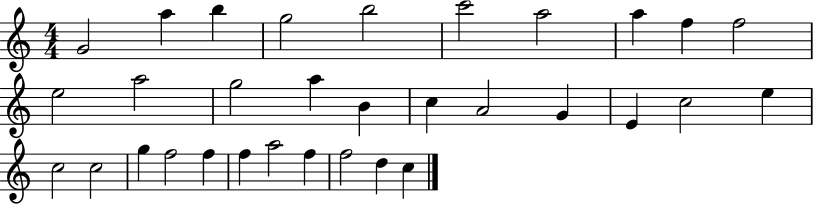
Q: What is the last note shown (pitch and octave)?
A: C5